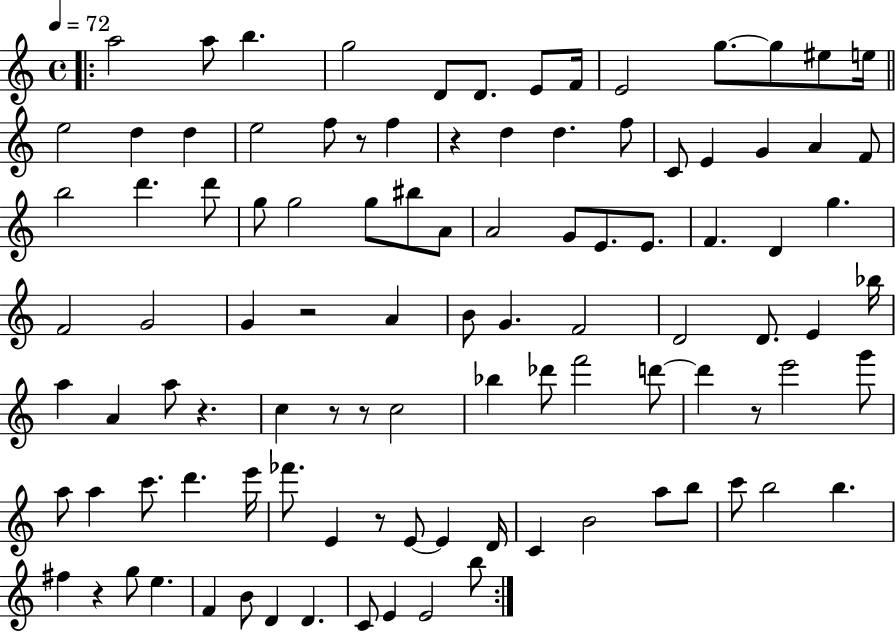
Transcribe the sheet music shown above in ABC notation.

X:1
T:
M:C
L:1/8
Q:1/4=72
K:C
|: a4 a b3 | g4 D D3/2 E F/2 | E4 g3/2- g ^e =e/2 ||
K:C
e4 d2 d2 | e4 f z f2 | z2 d2 d3 f | C E2 G2 A2 F |
b4 d'3 d' | g g4 g ^b A | A4 G E3/2 E3/2 | F3 D2 g3 |
F4 G4 | G2 z4 A2 | B G3 F4 | D4 D3/2 E2 _b/2 |
a2 A2 a z3 | c2 z z c4 | _b2 _d' f'4 =d'- | d'2 z e'4 g' |
a a2 c'3/2 d'3 e'/2 | _f'3/2 E2 z E- E2 D/2 | C2 B4 a b | c' b4 b3 |
^f2 z2 g e3 | F2 B D2 D3 | C E2 E4 b :|